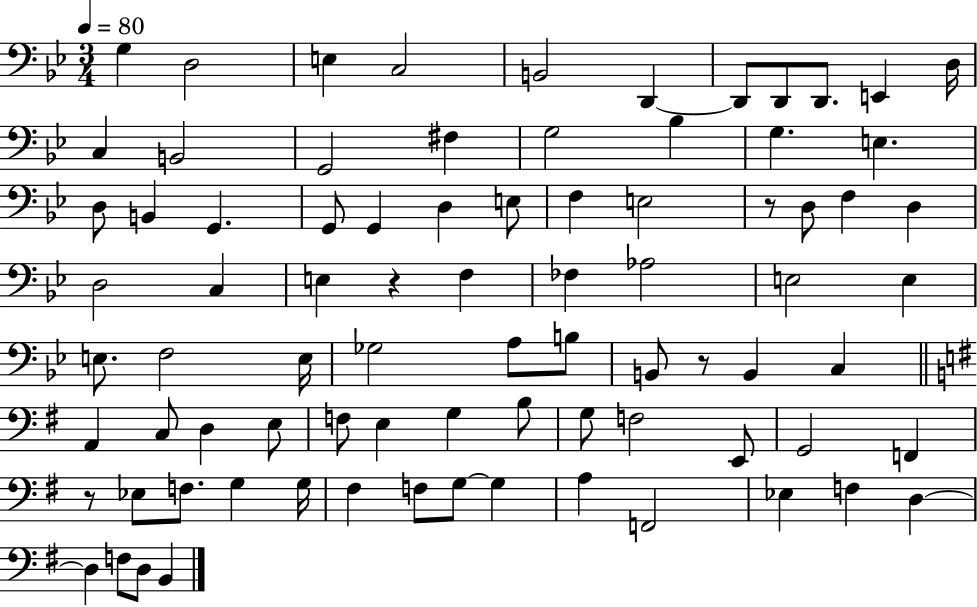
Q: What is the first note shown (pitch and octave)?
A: G3